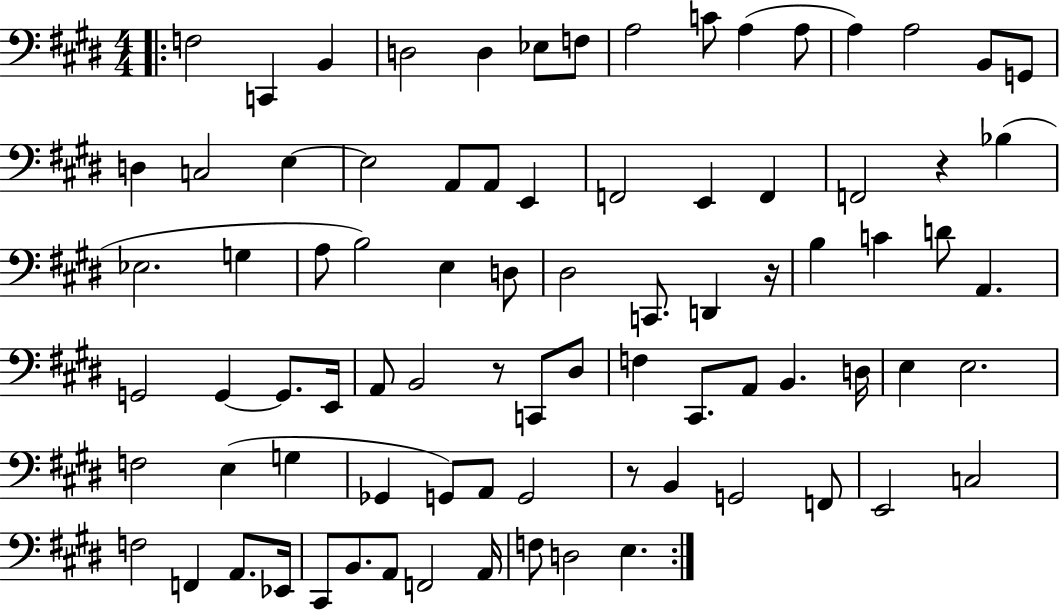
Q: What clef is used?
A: bass